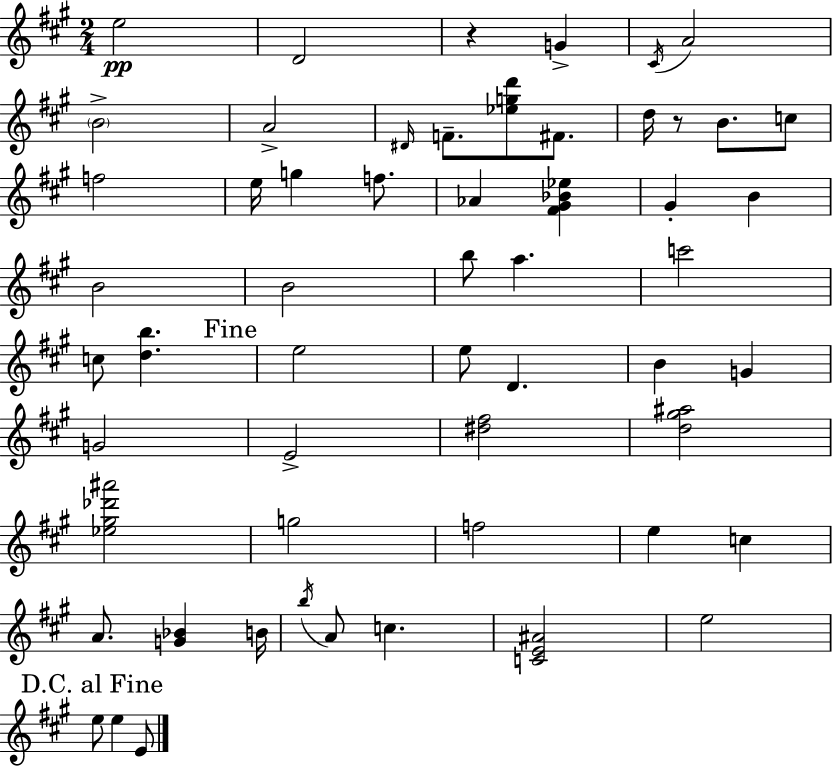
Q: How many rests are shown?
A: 2